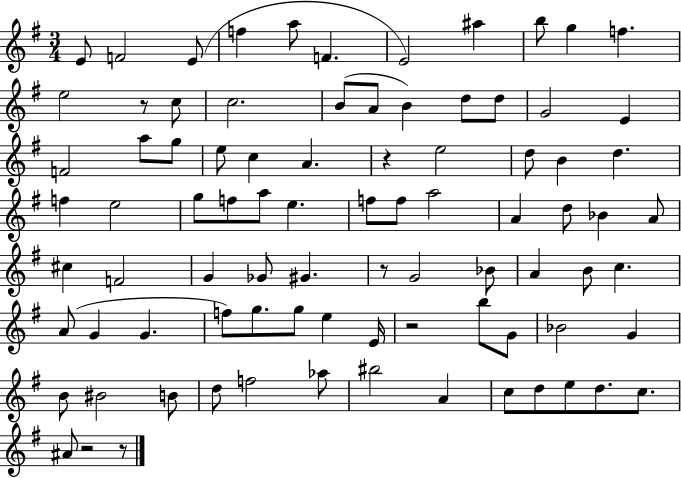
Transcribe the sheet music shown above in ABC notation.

X:1
T:
M:3/4
L:1/8
K:G
E =F4 (E | =f2 a =F3 | E4) ^a2 | b g2 =f3 |
e4 z c | c6 | (B A B2) d d | G4 E2 |
=F4 a g | e c2 A3 | z2 e4 | d B2 d3 |
=f2 e4 | g =f a e3 | =f =f a4 | A2 d _B2 A |
^c2 =F4 | G2 _G ^G3 | z G4 _B | A2 B c3 |
(A G2 G3 | =f) g3/2 g e2 E/2 | z4 b G | _B4 G2 |
B ^B4 =B | d =f4 _a | ^b4 A2 | c d e d3/2 c3/2 |
^A z4 z |]